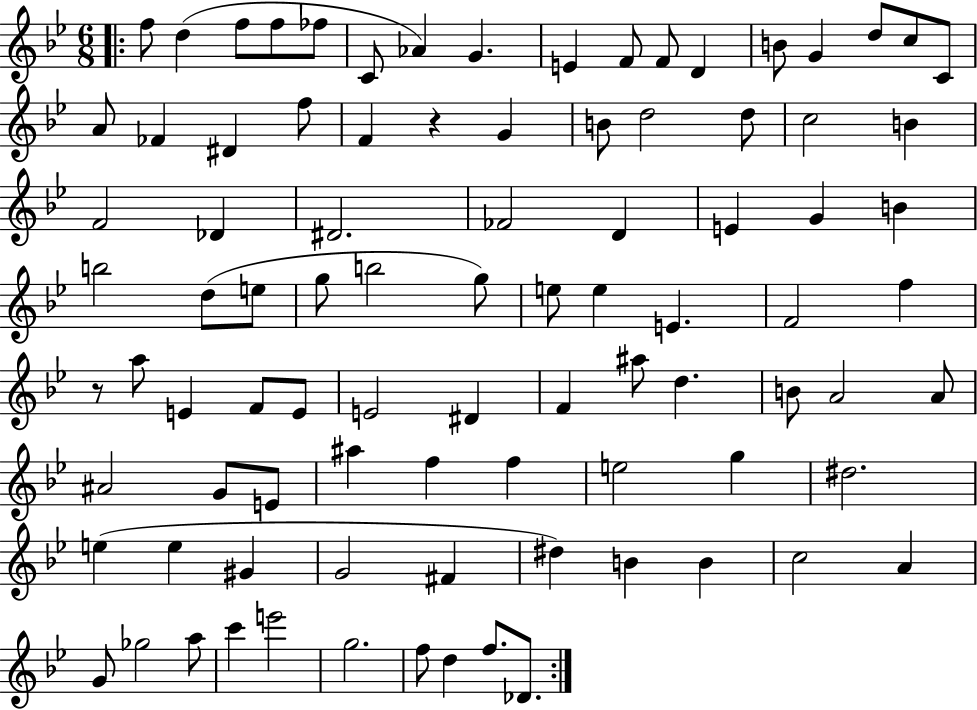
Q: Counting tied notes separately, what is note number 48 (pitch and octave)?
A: A5